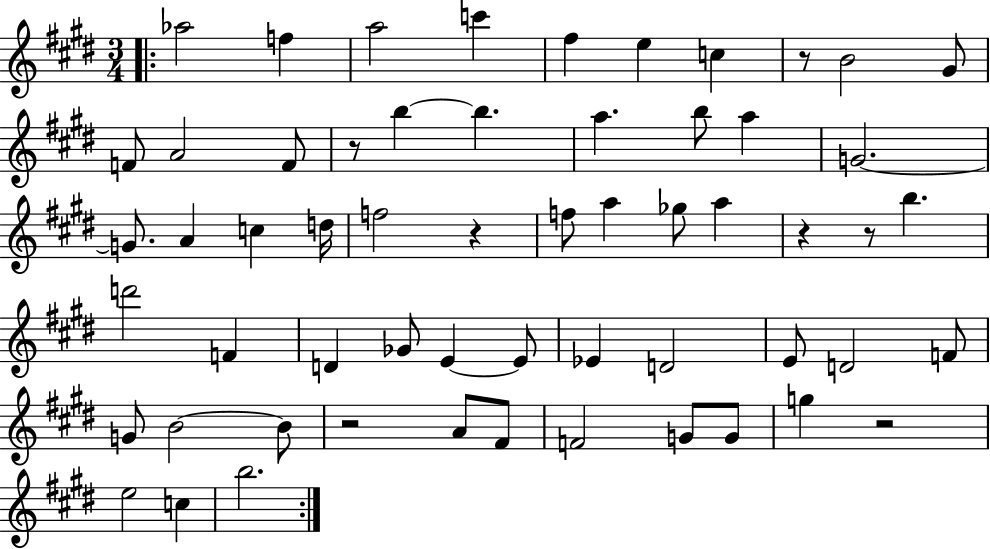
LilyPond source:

{
  \clef treble
  \numericTimeSignature
  \time 3/4
  \key e \major
  \repeat volta 2 { \bar ".|:" aes''2 f''4 | a''2 c'''4 | fis''4 e''4 c''4 | r8 b'2 gis'8 | \break f'8 a'2 f'8 | r8 b''4~ b''4. | a''4. b''8 a''4 | g'2.~ | \break g'8. a'4 c''4 d''16 | f''2 r4 | f''8 a''4 ges''8 a''4 | r4 r8 b''4. | \break d'''2 f'4 | d'4 ges'8 e'4~ e'8 | ees'4 d'2 | e'8 d'2 f'8 | \break g'8 b'2~ b'8 | r2 a'8 fis'8 | f'2 g'8 g'8 | g''4 r2 | \break e''2 c''4 | b''2. | }
}